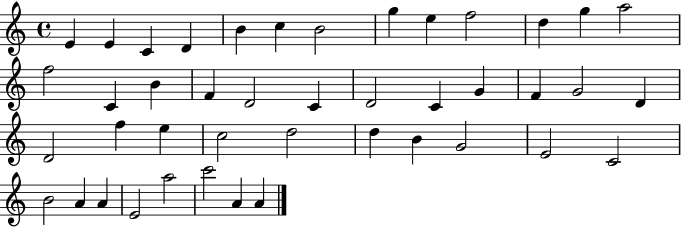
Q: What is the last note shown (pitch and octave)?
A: A4